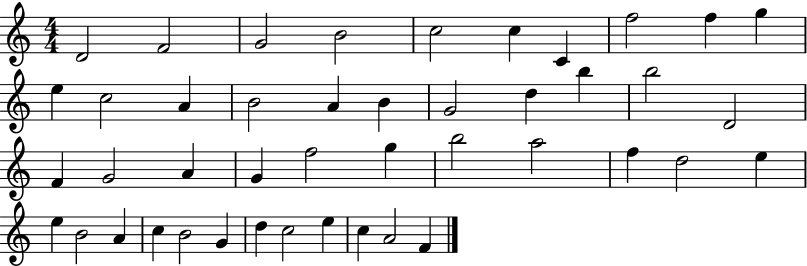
X:1
T:
M:4/4
L:1/8
K:C
D4 F4 | G4 B4 | c4 c2 C2 | f4 f2 g2 |
e2 c4 A2 | B4 A2 B2 | G4 d2 b2 | b4 D4 |
F2 G4 A2 | G2 f4 g2 | b4 a4 | f2 d4 e2 |
e2 B4 A2 | c2 B4 G2 | d2 c4 e2 | c2 A4 F2 |]